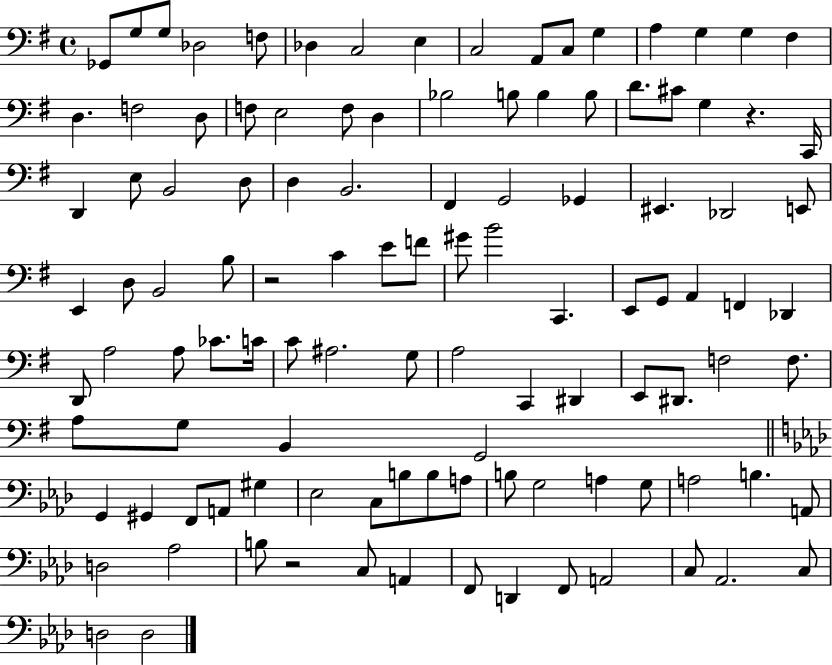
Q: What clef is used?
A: bass